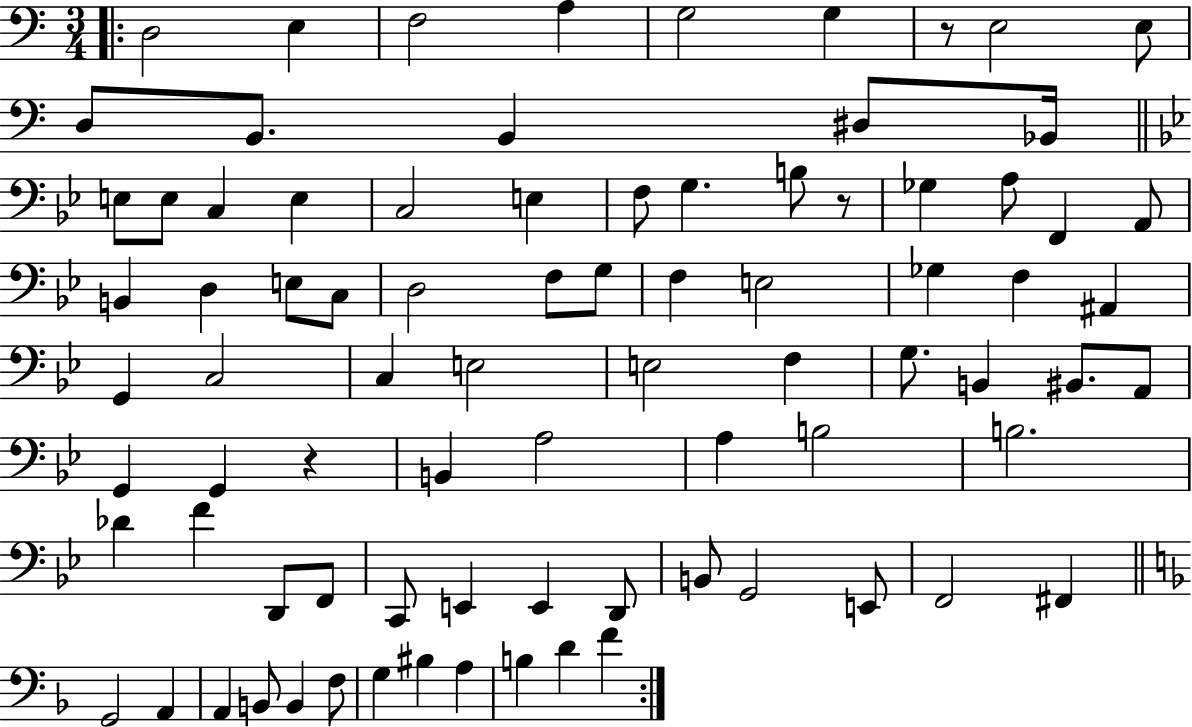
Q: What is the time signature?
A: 3/4